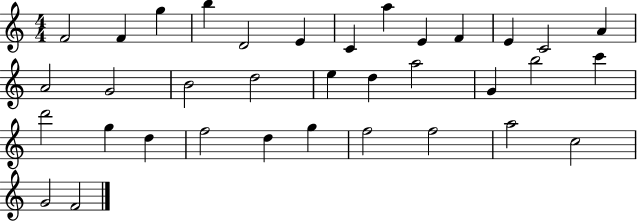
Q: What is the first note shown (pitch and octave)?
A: F4